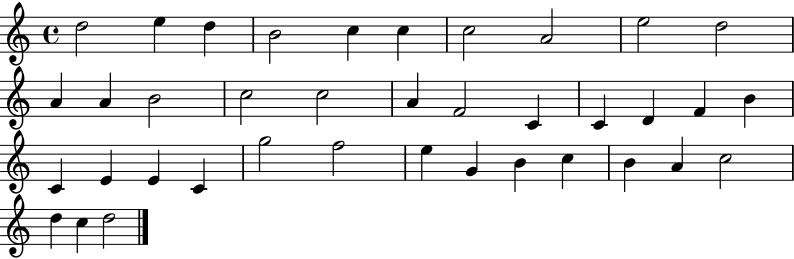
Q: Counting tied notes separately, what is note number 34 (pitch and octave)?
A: A4